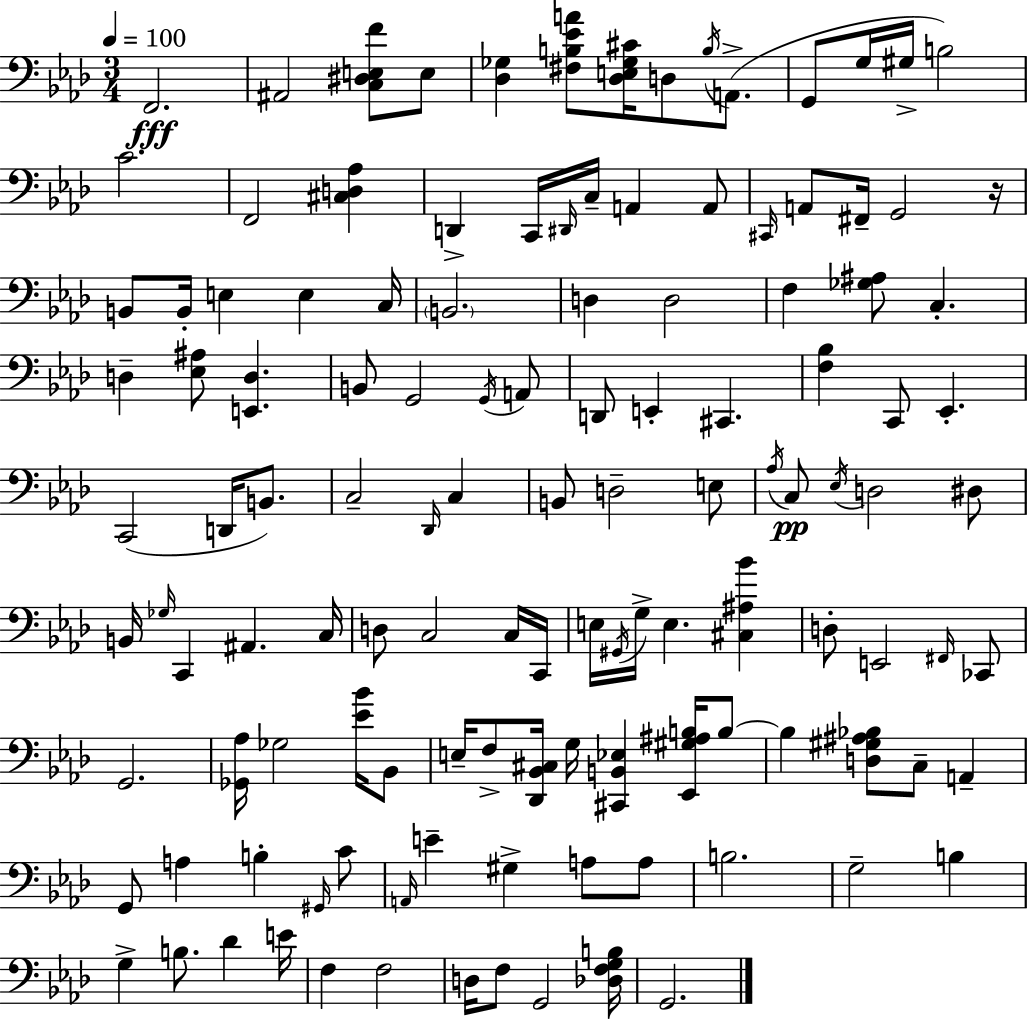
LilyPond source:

{
  \clef bass
  \numericTimeSignature
  \time 3/4
  \key aes \major
  \tempo 4 = 100
  f,2.\fff | ais,2 <c dis e f'>8 e8 | <des ges>4 <fis b ees' a'>8 <des e ges cis'>16 d8 \acciaccatura { b16 } a,8.->( | g,8 g16 gis16-> b2) | \break c'2. | f,2 <cis d aes>4 | d,4-> c,16 \grace { dis,16 } c16-- a,4 a,8 | \grace { cis,16 } a,8 fis,16-- g,2 r16 | \break b,8 b,16-. e4 e4 c16 | \parenthesize b,2. | d4 d2 | f4 <ges ais>8 c4.-. | \break d4-- <ees ais>8 <e, d>4. | b,8 g,2 \acciaccatura { g,16 } a,8 | d,8 e,4-. cis,4. | <f bes>4 c,8 ees,4.-. | \break c,2( d,16 b,8.) | c2-- \grace { des,16 } c4 | b,8 d2-- e8 | \acciaccatura { aes16 } c8\pp \acciaccatura { ees16 } d2 dis8 | \break b,16 \grace { ges16 } c,4 ais,4. c16 | d8 c2 c16 c,16 | e16 \acciaccatura { gis,16 } g16-> e4. <cis ais bes'>4 | d8-. e,2 \grace { fis,16 } ces,8 | \break g,2. | <ges, aes>16 ges2 <ees' bes'>16 bes,8 | e16-- f8-> <des, bes, cis>16 g16 <cis, b, ees>4 <ees, gis ais b>16 b8~ | b4 <d gis ais bes>8 c8-- a,4-- | \break g,8 a4 b4-. \grace { gis,16 } c'8 | \grace { a,16 } e'4-- gis4-> a8 a8 | b2. | g2-- b4 | \break g4-> b8. des'4 e'16 | f4 f2 | d16 f8 g,2 <des f g b>16 | g,2. | \break \bar "|."
}